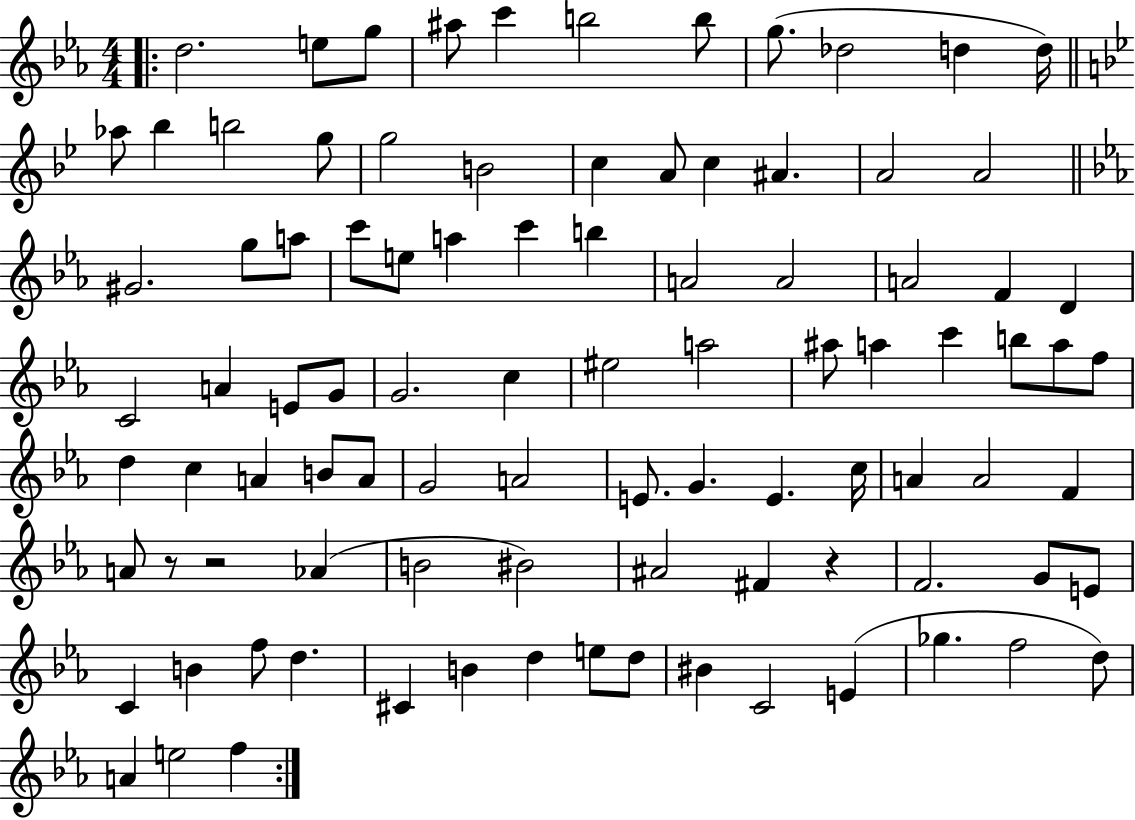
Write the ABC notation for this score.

X:1
T:
M:4/4
L:1/8
K:Eb
|: d6 =e g | ^a c'2 =b4 =b | (g3/2 _d4 =d2 =d/2) ||
K:Bb
_a b2 =b4 g | g4 =B4 | c2 A c2 ^A3 | A4 A4 ||
K:Cm
^G6 =g =a | c' =e =a2 c'2 =b2 | =A4 =A4 | =A4 F2 D2 |
C4 =A2 =E G | G6 c2 | ^e4 =a4 | ^a =a2 c'2 =b =a f |
d2 c2 =A2 =B =A | G4 =A4 | =E3/2 G3 =E3 c/2 | =A2 =A4 F2 |
=A z z4 (_A2 | =B4 ^B4) | ^A4 ^F2 z2 | F6 G =E |
C2 =B2 f d3 | ^C2 =B2 d2 =e d | ^B2 C4 (=E2 | _g3 f4 d) |
=A2 =e4 f2 :|